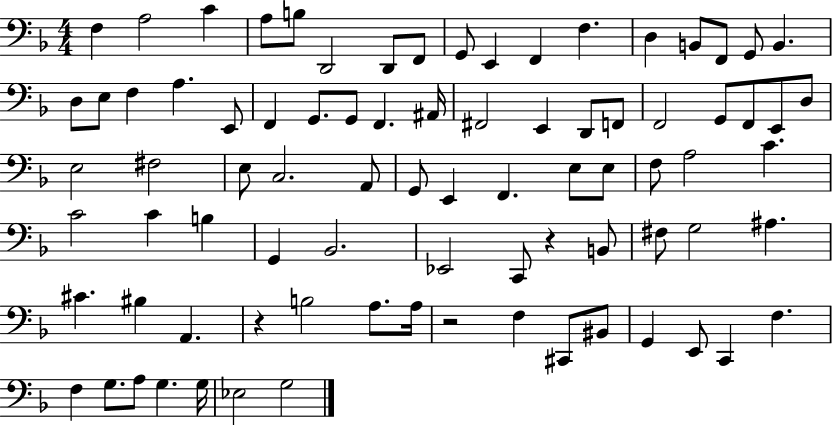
F3/q A3/h C4/q A3/e B3/e D2/h D2/e F2/e G2/e E2/q F2/q F3/q. D3/q B2/e F2/e G2/e B2/q. D3/e E3/e F3/q A3/q. E2/e F2/q G2/e. G2/e F2/q. A#2/s F#2/h E2/q D2/e F2/e F2/h G2/e F2/e E2/e D3/e E3/h F#3/h E3/e C3/h. A2/e G2/e E2/q F2/q. E3/e E3/e F3/e A3/h C4/q. C4/h C4/q B3/q G2/q Bb2/h. Eb2/h C2/e R/q B2/e F#3/e G3/h A#3/q. C#4/q. B#3/q A2/q. R/q B3/h A3/e. A3/s R/h F3/q C#2/e B#2/e G2/q E2/e C2/q F3/q. F3/q G3/e. A3/e G3/q. G3/s Eb3/h G3/h